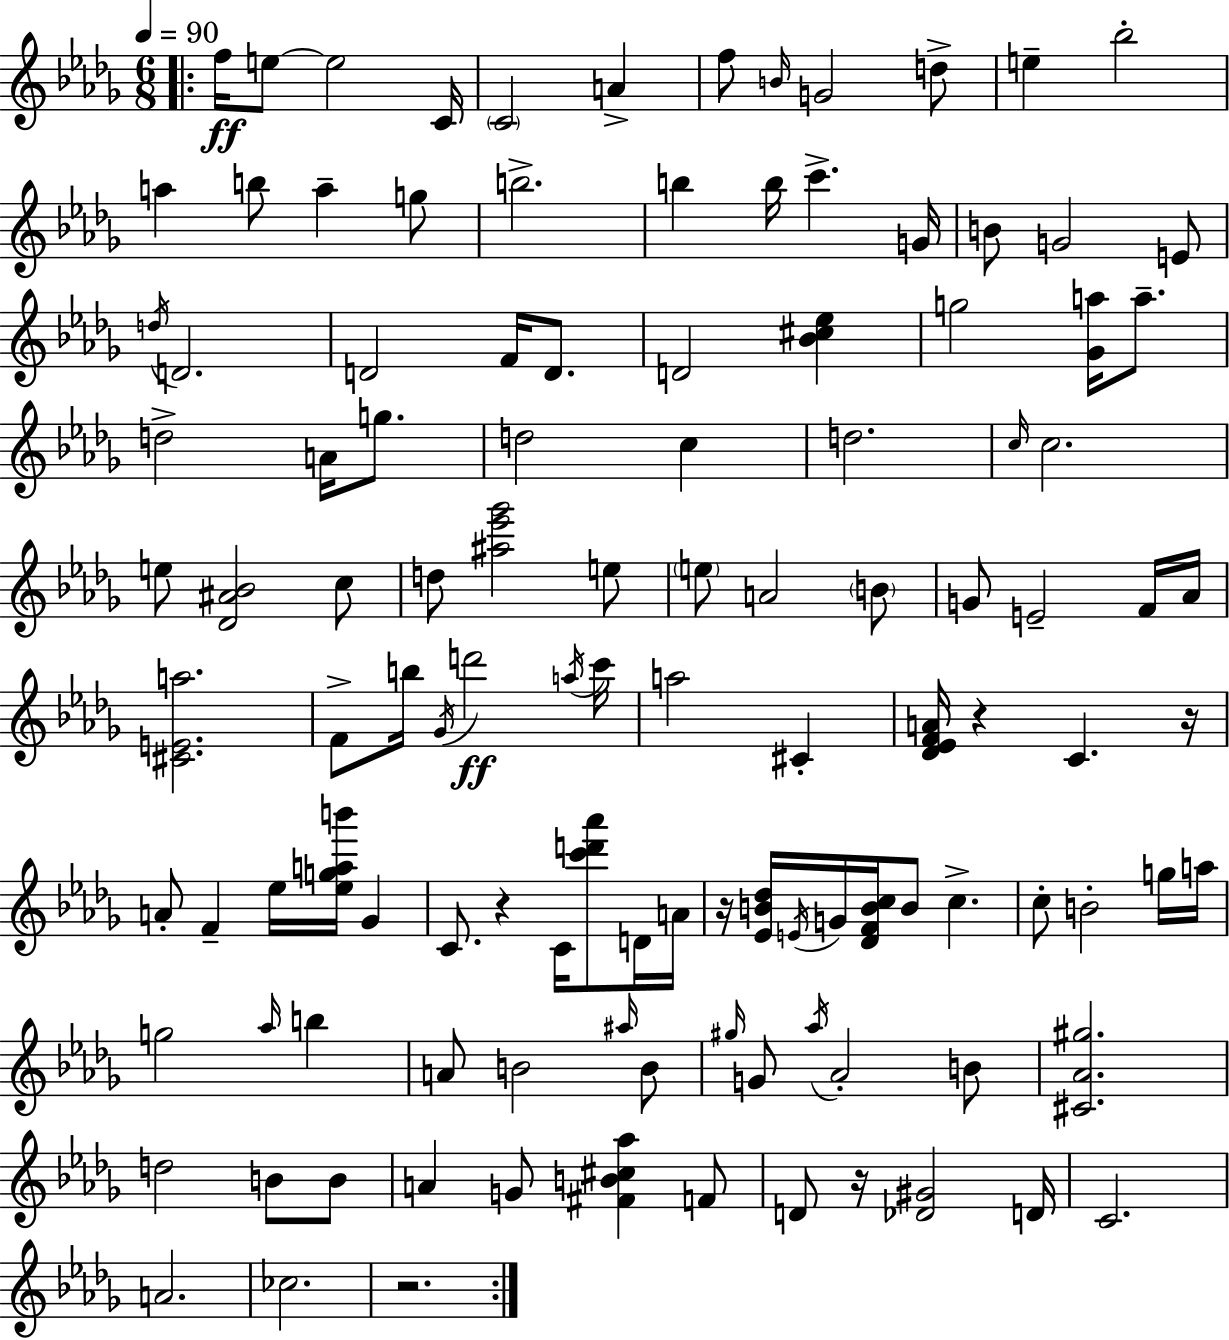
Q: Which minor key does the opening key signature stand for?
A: Bb minor